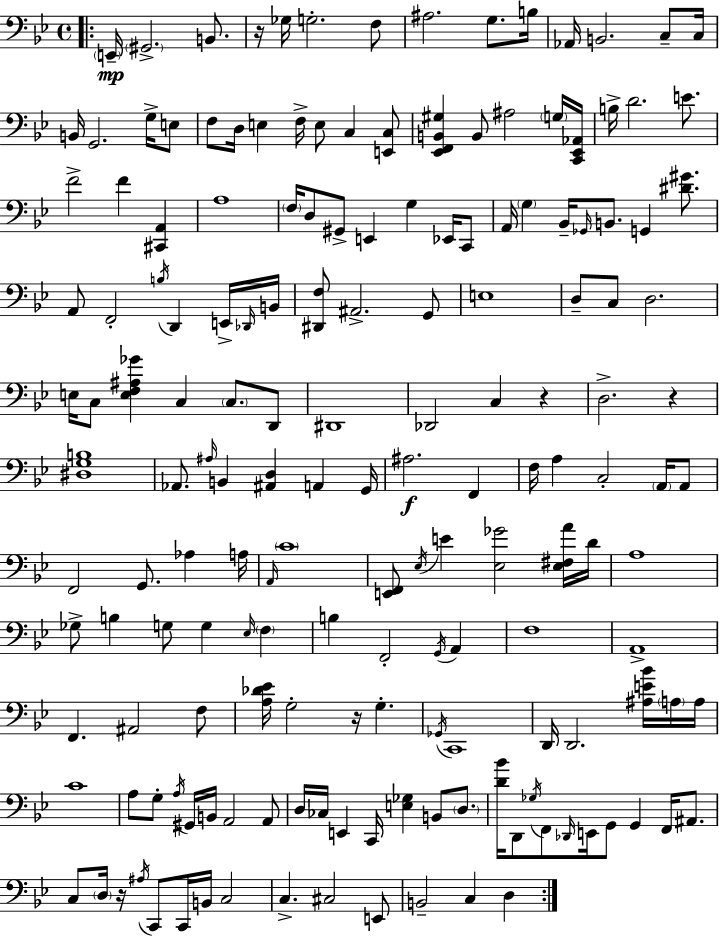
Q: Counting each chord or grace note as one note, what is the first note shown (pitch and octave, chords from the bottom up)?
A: E2